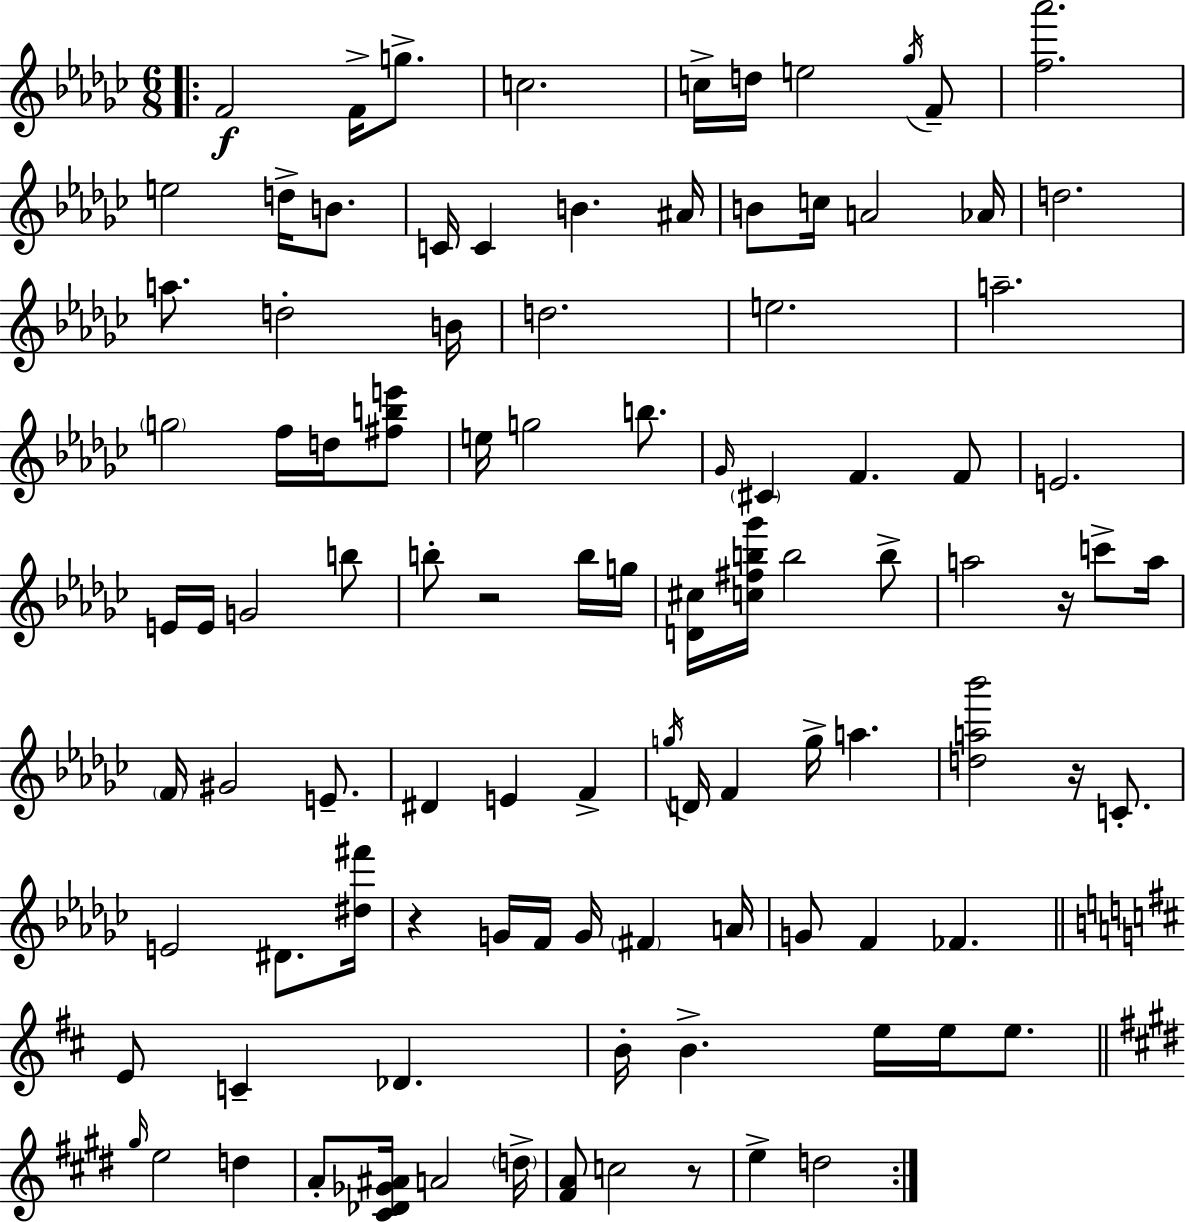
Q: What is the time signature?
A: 6/8